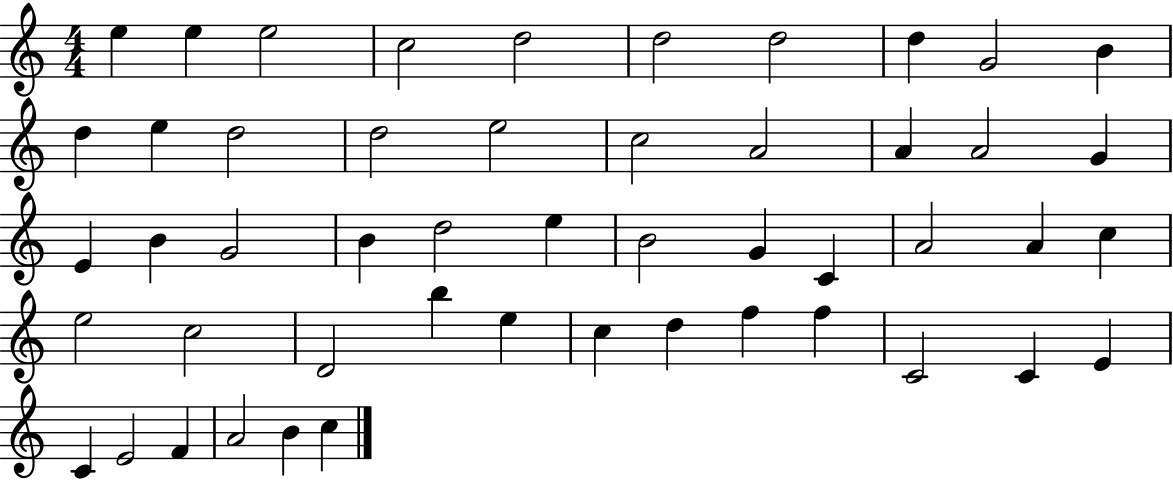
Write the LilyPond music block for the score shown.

{
  \clef treble
  \numericTimeSignature
  \time 4/4
  \key c \major
  e''4 e''4 e''2 | c''2 d''2 | d''2 d''2 | d''4 g'2 b'4 | \break d''4 e''4 d''2 | d''2 e''2 | c''2 a'2 | a'4 a'2 g'4 | \break e'4 b'4 g'2 | b'4 d''2 e''4 | b'2 g'4 c'4 | a'2 a'4 c''4 | \break e''2 c''2 | d'2 b''4 e''4 | c''4 d''4 f''4 f''4 | c'2 c'4 e'4 | \break c'4 e'2 f'4 | a'2 b'4 c''4 | \bar "|."
}